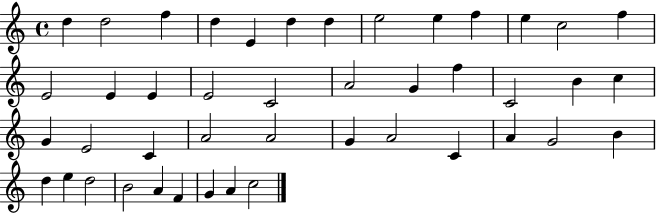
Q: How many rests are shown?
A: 0